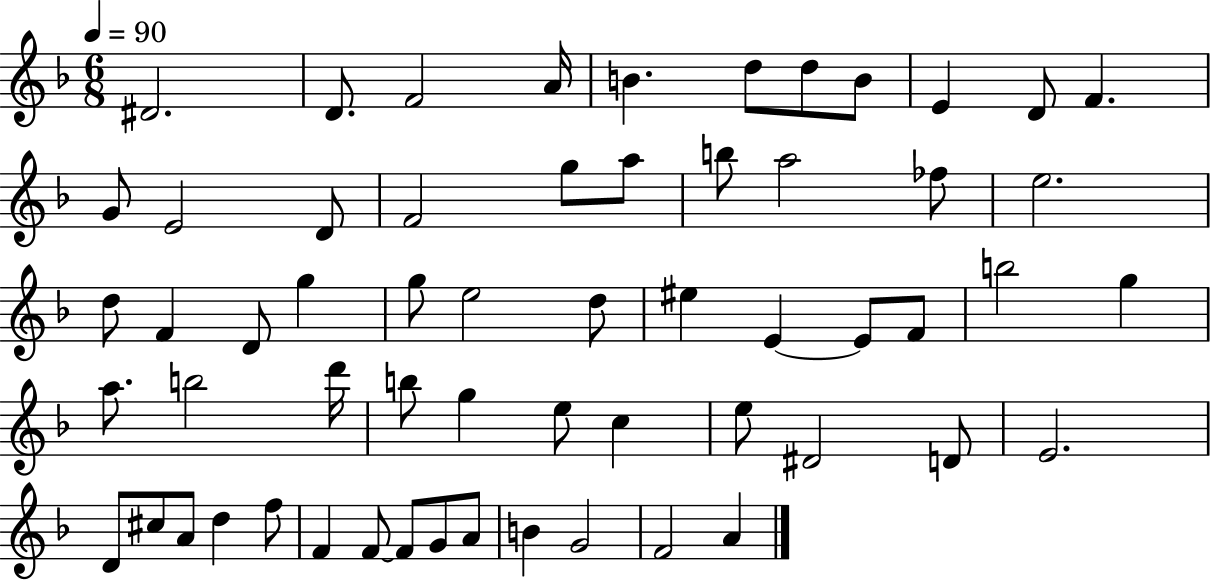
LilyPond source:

{
  \clef treble
  \numericTimeSignature
  \time 6/8
  \key f \major
  \tempo 4 = 90
  dis'2. | d'8. f'2 a'16 | b'4. d''8 d''8 b'8 | e'4 d'8 f'4. | \break g'8 e'2 d'8 | f'2 g''8 a''8 | b''8 a''2 fes''8 | e''2. | \break d''8 f'4 d'8 g''4 | g''8 e''2 d''8 | eis''4 e'4~ e'8 f'8 | b''2 g''4 | \break a''8. b''2 d'''16 | b''8 g''4 e''8 c''4 | e''8 dis'2 d'8 | e'2. | \break d'8 cis''8 a'8 d''4 f''8 | f'4 f'8~ f'8 g'8 a'8 | b'4 g'2 | f'2 a'4 | \break \bar "|."
}